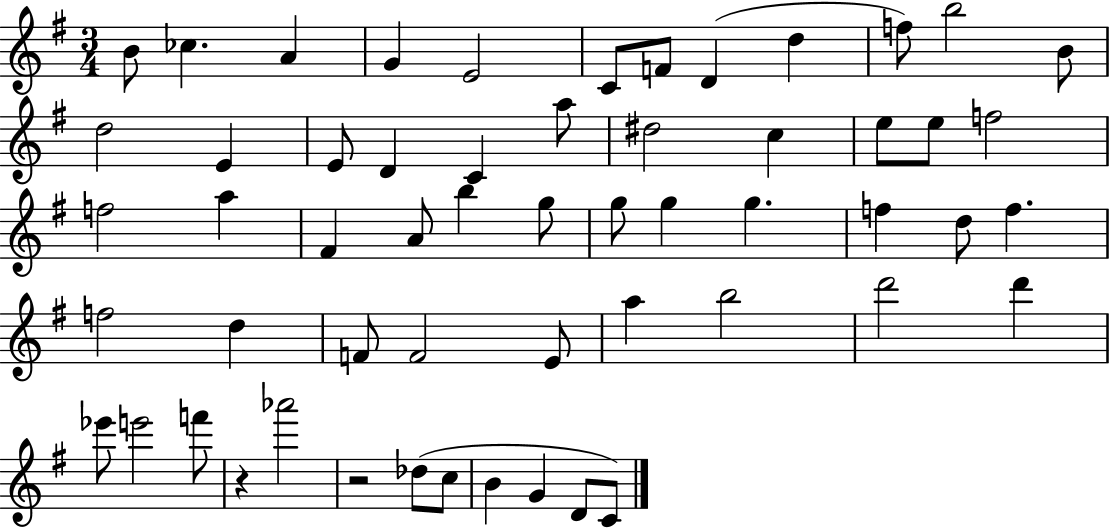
X:1
T:
M:3/4
L:1/8
K:G
B _c3 A2 | G2 E4 | C =F (D2 d2 | =f) b4 B |
d4 E2 | E D2 C2 a | ^d4 c2 | e e =f4 |
=f4 a2 | F2 A b2 g | g g2 g3 | =f2 d =f3 |
=f4 d2 | =F =F4 E | a2 b4 | d'4 d'2 |
_e' =e'4 =f' | z2 _a'4 | z4 (_d c | B2 G2 D C) |]